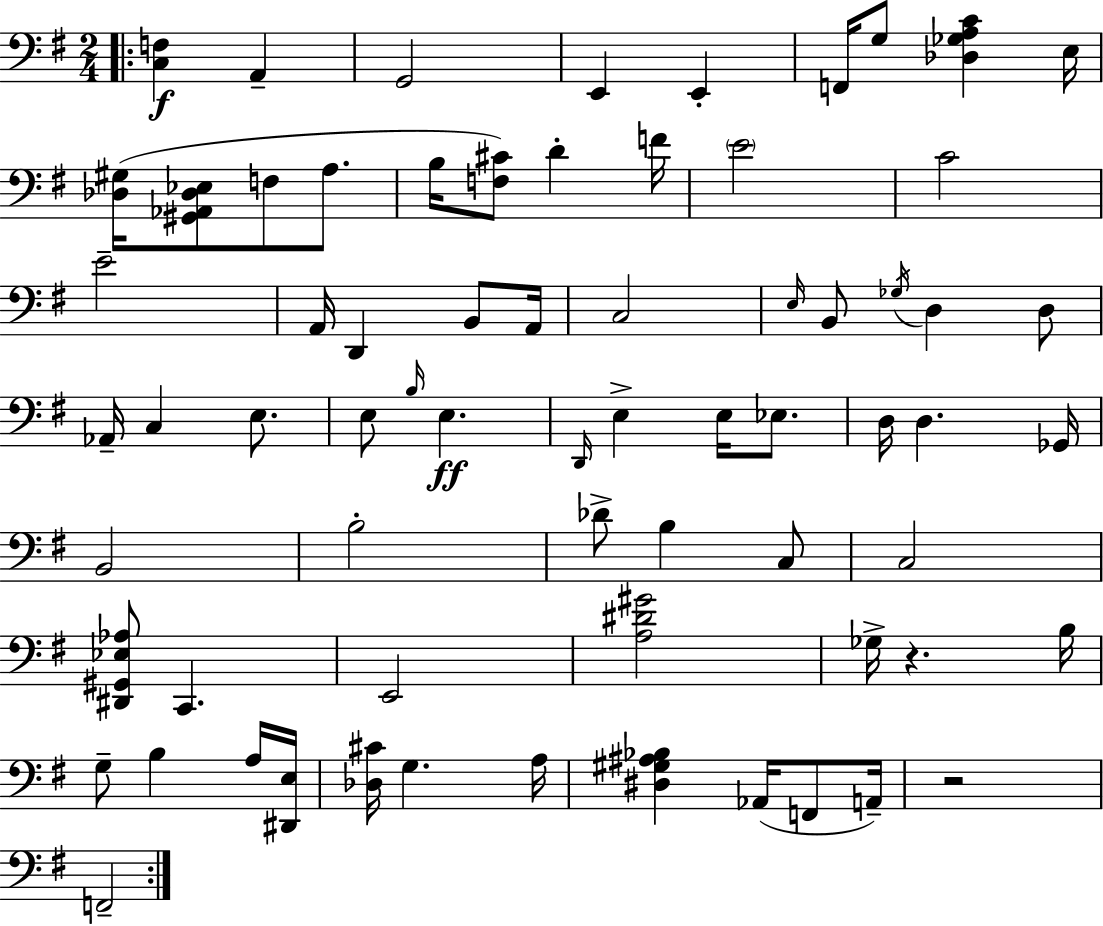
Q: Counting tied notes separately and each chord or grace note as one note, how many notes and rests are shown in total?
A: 69